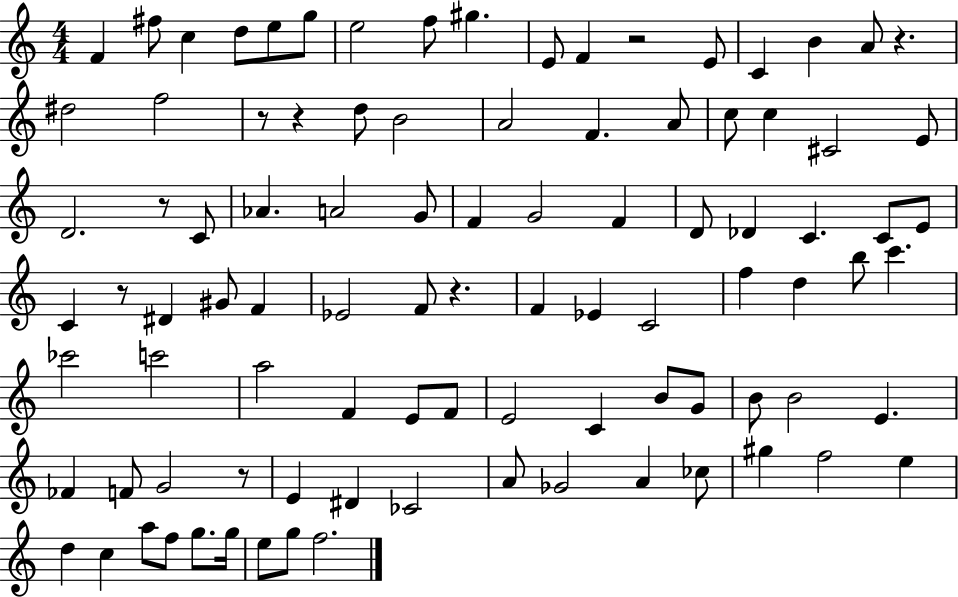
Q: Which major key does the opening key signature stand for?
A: C major